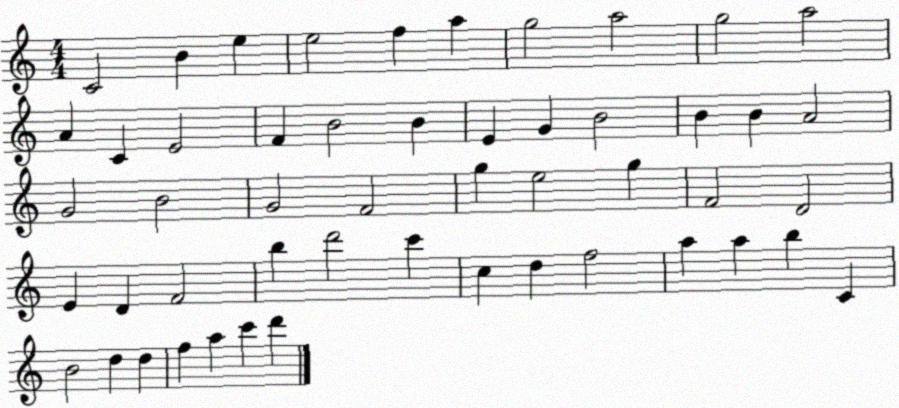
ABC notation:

X:1
T:
M:4/4
L:1/8
K:C
C4 B2 e2 | e4 f2 a2 | g4 a4 | g4 a4 |
A2 C2 E4 | F2 B4 B2 | E2 G2 B4 | B2 B2 A4 |
G4 B4 | G4 F4 | g2 e4 g2 | F4 D4 |
E2 D2 F4 | b2 d'4 c'2 | c2 d2 f4 | a2 a2 b2 C2 |
B4 d2 d2 | f2 a2 c'2 d'2 |]